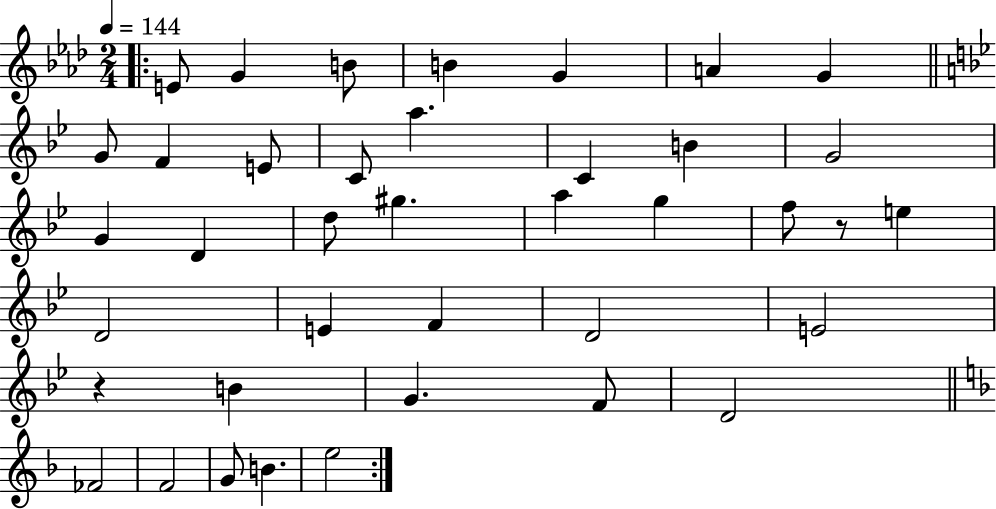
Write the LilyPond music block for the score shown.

{
  \clef treble
  \numericTimeSignature
  \time 2/4
  \key aes \major
  \tempo 4 = 144
  \repeat volta 2 { \bar ".|:" e'8 g'4 b'8 | b'4 g'4 | a'4 g'4 | \bar "||" \break \key g \minor g'8 f'4 e'8 | c'8 a''4. | c'4 b'4 | g'2 | \break g'4 d'4 | d''8 gis''4. | a''4 g''4 | f''8 r8 e''4 | \break d'2 | e'4 f'4 | d'2 | e'2 | \break r4 b'4 | g'4. f'8 | d'2 | \bar "||" \break \key d \minor fes'2 | f'2 | g'8 b'4. | e''2 | \break }
}